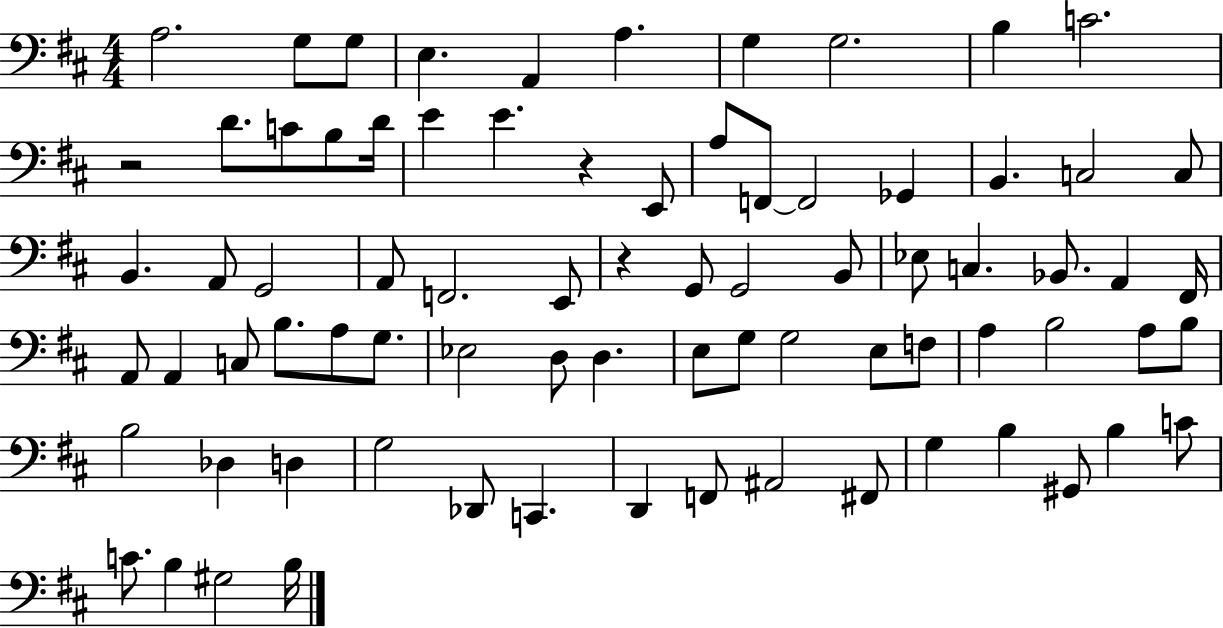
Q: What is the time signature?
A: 4/4